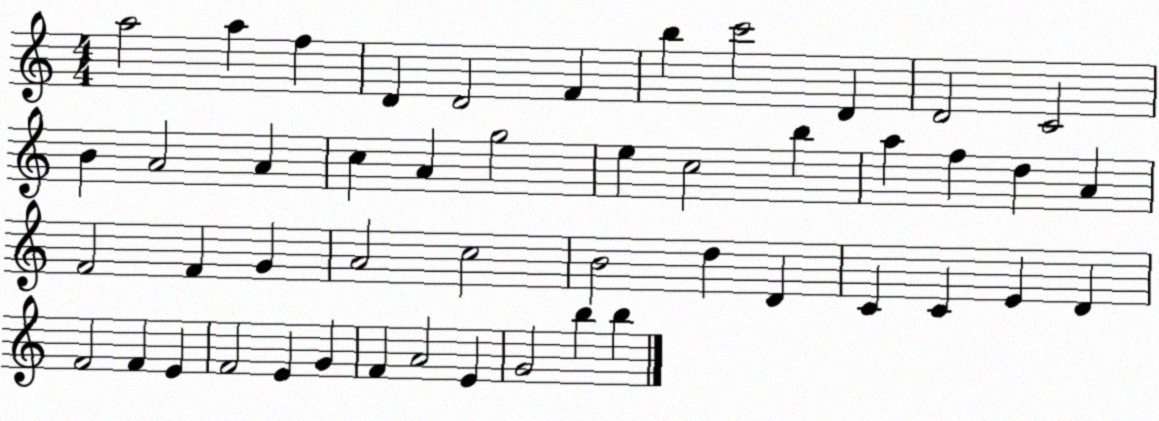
X:1
T:
M:4/4
L:1/8
K:C
a4 a2 f2 | D2 D4 F2 | b2 c'4 D2 | D4 C4 |
B2 A4 A2 | c2 A2 g4 | e2 c4 b2 | a2 f2 d2 A2 |
F4 F2 G2 | A4 c4 | B4 d2 D2 | C2 C2 E2 D2 |
F4 F2 E2 | F4 E2 G2 | F2 A4 E2 | G4 b2 b2 |]